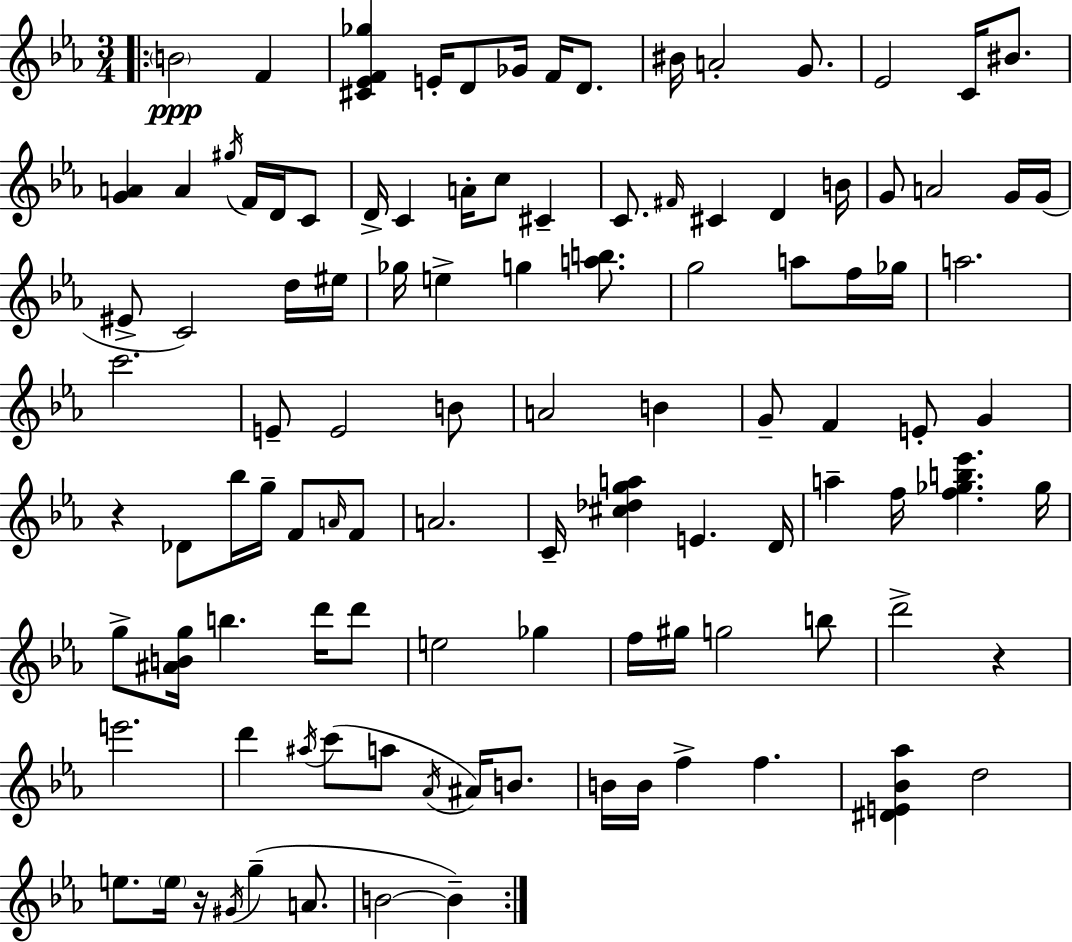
B4/h F4/q [C#4,Eb4,F4,Gb5]/q E4/s D4/e Gb4/s F4/s D4/e. B#4/s A4/h G4/e. Eb4/h C4/s B#4/e. [G4,A4]/q A4/q {G#5/s} F4/s D4/s C4/e D4/s C4/q A4/s C5/e C#4/q C4/e. {F#4/s} C#4/q D4/q B4/s G4/e A4/h G4/s G4/s E#4/e C4/h D5/s E#5/s Gb5/s E5/q G5/q [A5,B5]/e. G5/h A5/e F5/s Gb5/s A5/h. C6/h. E4/e E4/h B4/e A4/h B4/q G4/e F4/q E4/e G4/q R/q Db4/e Bb5/s G5/s F4/e {A4/s} F4/e A4/h. C4/s [C#5,Db5,G5,A5]/q E4/q. D4/s A5/q F5/s [F5,Gb5,B5,Eb6]/q. Gb5/s G5/e [A#4,B4,G5]/s B5/q. D6/s D6/e E5/h Gb5/q F5/s G#5/s G5/h B5/e D6/h R/q E6/h. D6/q {A#5/s} C6/e A5/e {Ab4/s} A#4/s B4/e. B4/s B4/s F5/q F5/q. [D#4,E4,Bb4,Ab5]/q D5/h E5/e. E5/s R/s {G#4/s} G5/q A4/e. B4/h B4/q